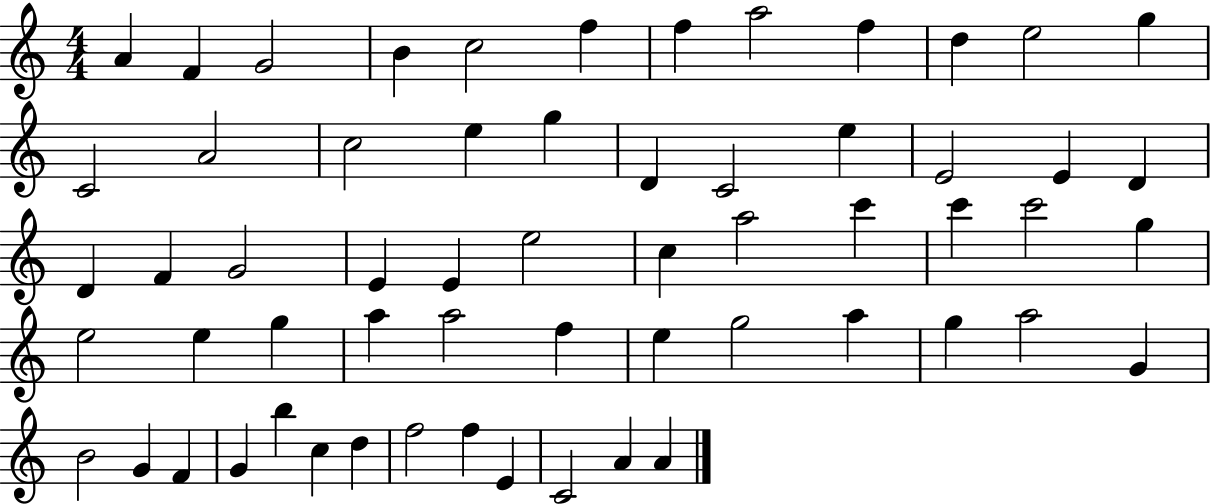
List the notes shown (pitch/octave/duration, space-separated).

A4/q F4/q G4/h B4/q C5/h F5/q F5/q A5/h F5/q D5/q E5/h G5/q C4/h A4/h C5/h E5/q G5/q D4/q C4/h E5/q E4/h E4/q D4/q D4/q F4/q G4/h E4/q E4/q E5/h C5/q A5/h C6/q C6/q C6/h G5/q E5/h E5/q G5/q A5/q A5/h F5/q E5/q G5/h A5/q G5/q A5/h G4/q B4/h G4/q F4/q G4/q B5/q C5/q D5/q F5/h F5/q E4/q C4/h A4/q A4/q